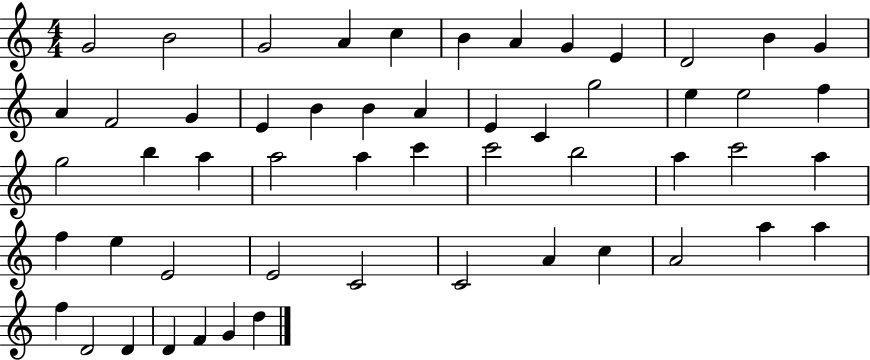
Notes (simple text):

G4/h B4/h G4/h A4/q C5/q B4/q A4/q G4/q E4/q D4/h B4/q G4/q A4/q F4/h G4/q E4/q B4/q B4/q A4/q E4/q C4/q G5/h E5/q E5/h F5/q G5/h B5/q A5/q A5/h A5/q C6/q C6/h B5/h A5/q C6/h A5/q F5/q E5/q E4/h E4/h C4/h C4/h A4/q C5/q A4/h A5/q A5/q F5/q D4/h D4/q D4/q F4/q G4/q D5/q